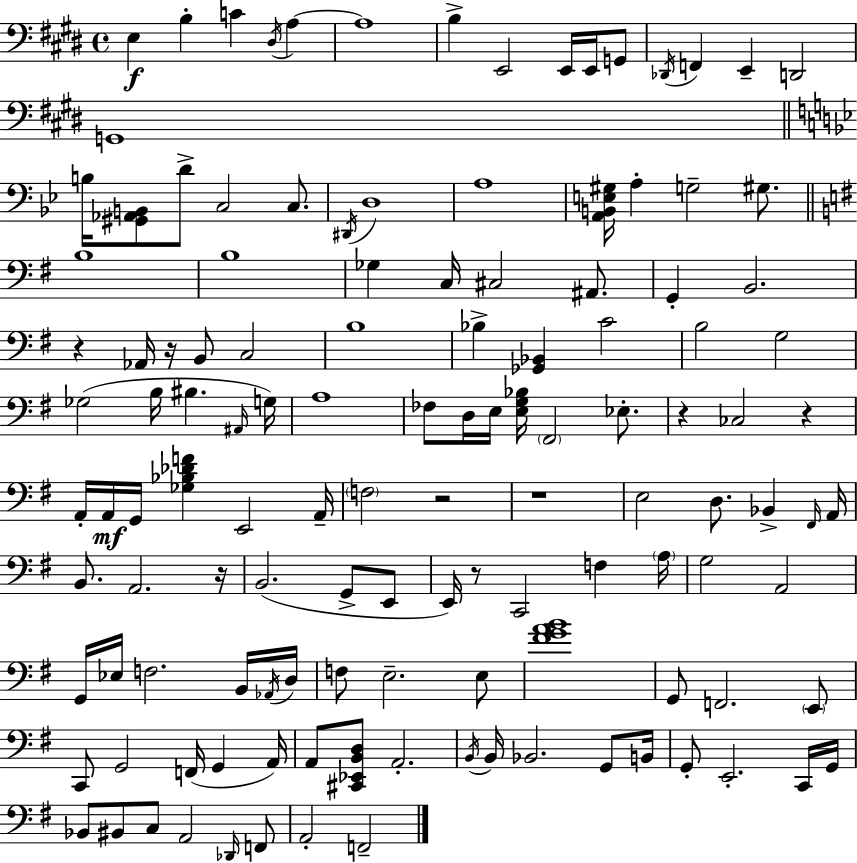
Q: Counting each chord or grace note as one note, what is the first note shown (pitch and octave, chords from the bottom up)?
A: E3